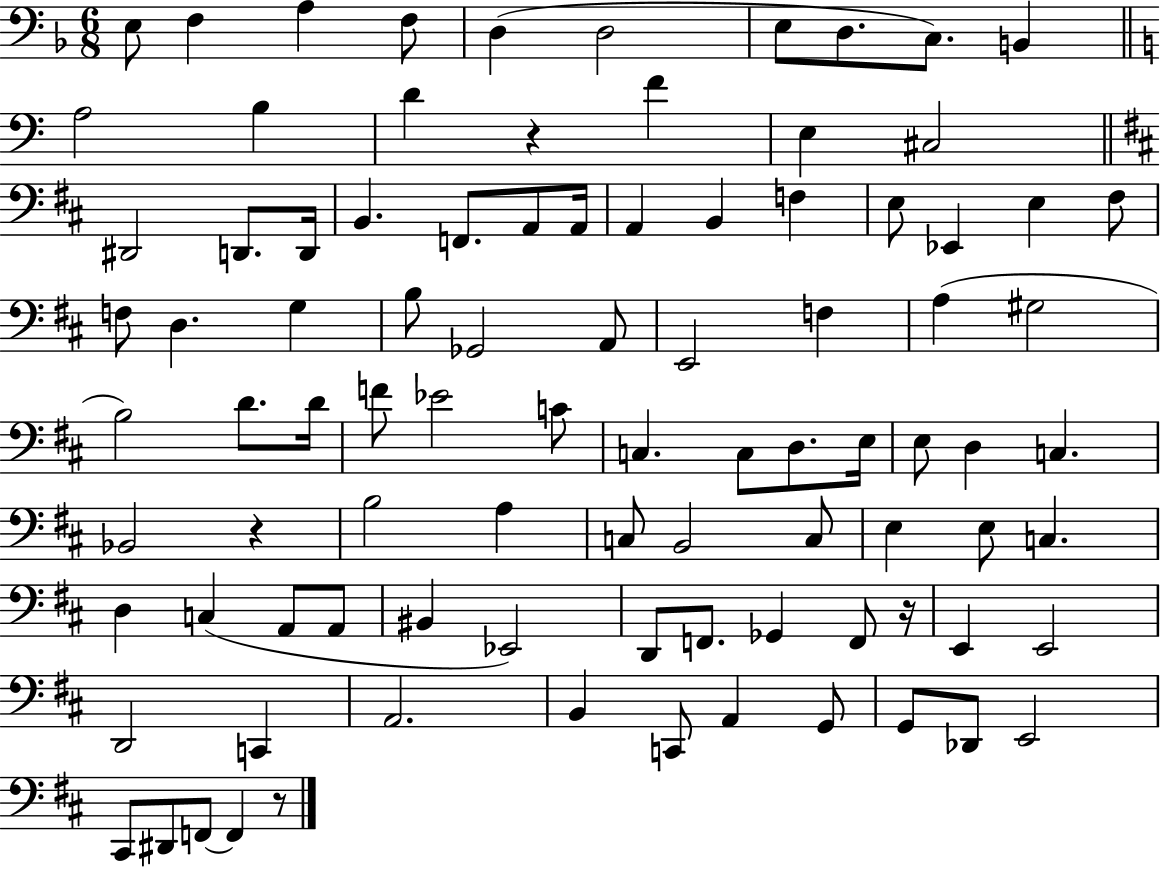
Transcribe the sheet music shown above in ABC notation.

X:1
T:
M:6/8
L:1/8
K:F clef=bass
E, F,2 A,2 F, | (D,2 D,4 | E, D,3/2 C,3/2) =B,,2 ||
K:Am clef=bass
A,4 B,2 | D2 z2 F2 | E,2 ^C,4 ||
K:D clef=bass
^D,,4 =D,,3/2 =D,,/2 | B,,3 =F,,3/2 A,, A,,/2 | A,,2 B,,2 =F,2 | E, _E,,2 =E,2 F, |
=F, D,3 G,2 | B, _G,,4 A,, | E,,4 =F,2 | (A,2 ^G,4 |
B,4) D3/2 D/2 | =F _E4 =C | =C,3 =C, D,3/2 E,/2 | E, D,2 =C,3 |
_B,,4 z2 | B,4 A,2 | =C, B,,4 =C, | E,2 E, =C,3 |
D,2 (=C,2 A,, A,, | ^B,,2 _E,,4) | D,, =F,,3/2 _G,,2 =F,, z/2 | E,,2 E,,4 |
D,,4 =C,,2 | A,,6 | B,,2 =C,, A,,2 G,, | G,, _D,, E,,4 |
C,, ^D,, =F,,- =F,,2 z |]